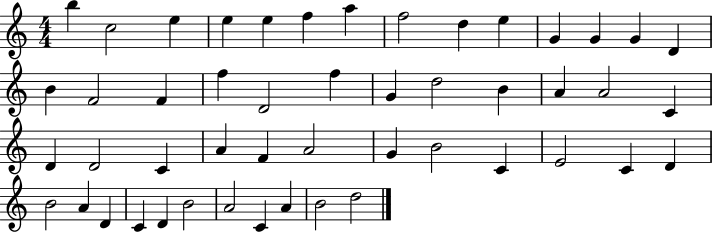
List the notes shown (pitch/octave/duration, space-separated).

B5/q C5/h E5/q E5/q E5/q F5/q A5/q F5/h D5/q E5/q G4/q G4/q G4/q D4/q B4/q F4/h F4/q F5/q D4/h F5/q G4/q D5/h B4/q A4/q A4/h C4/q D4/q D4/h C4/q A4/q F4/q A4/h G4/q B4/h C4/q E4/h C4/q D4/q B4/h A4/q D4/q C4/q D4/q B4/h A4/h C4/q A4/q B4/h D5/h